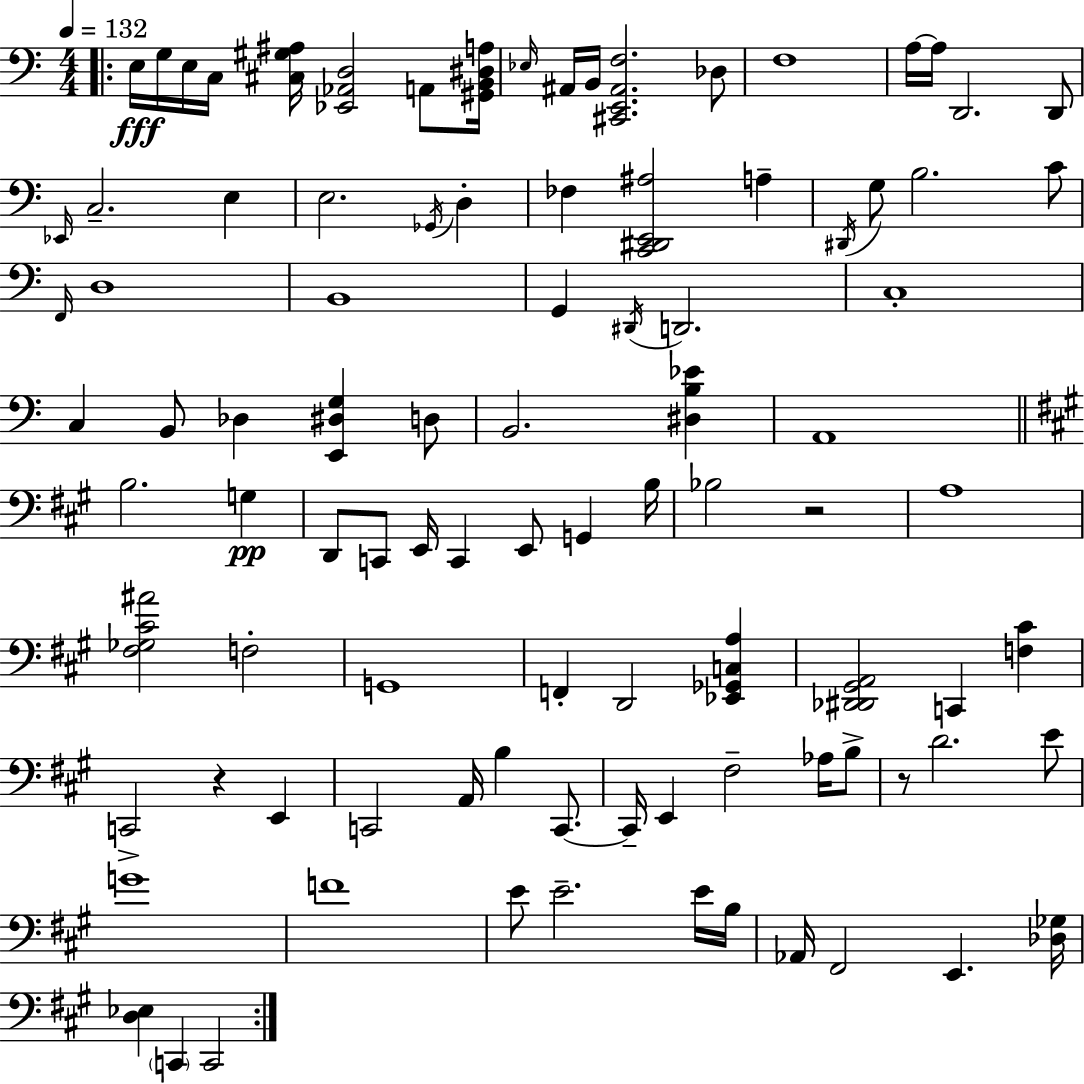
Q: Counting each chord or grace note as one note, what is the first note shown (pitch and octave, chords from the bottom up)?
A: E3